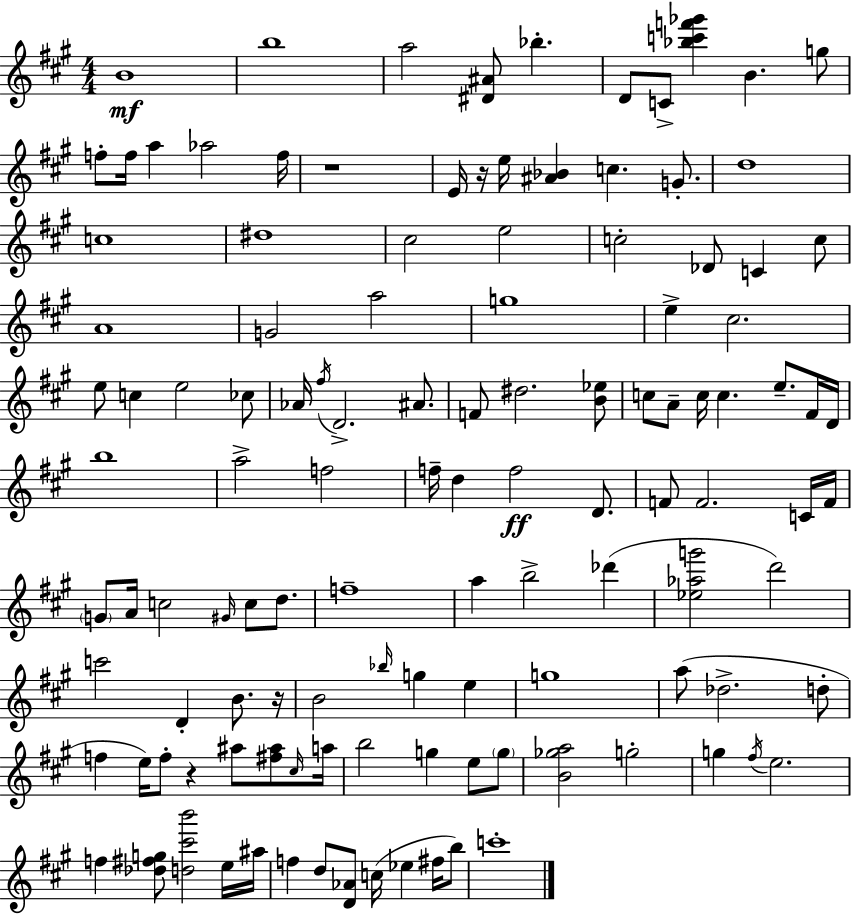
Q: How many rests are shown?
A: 4